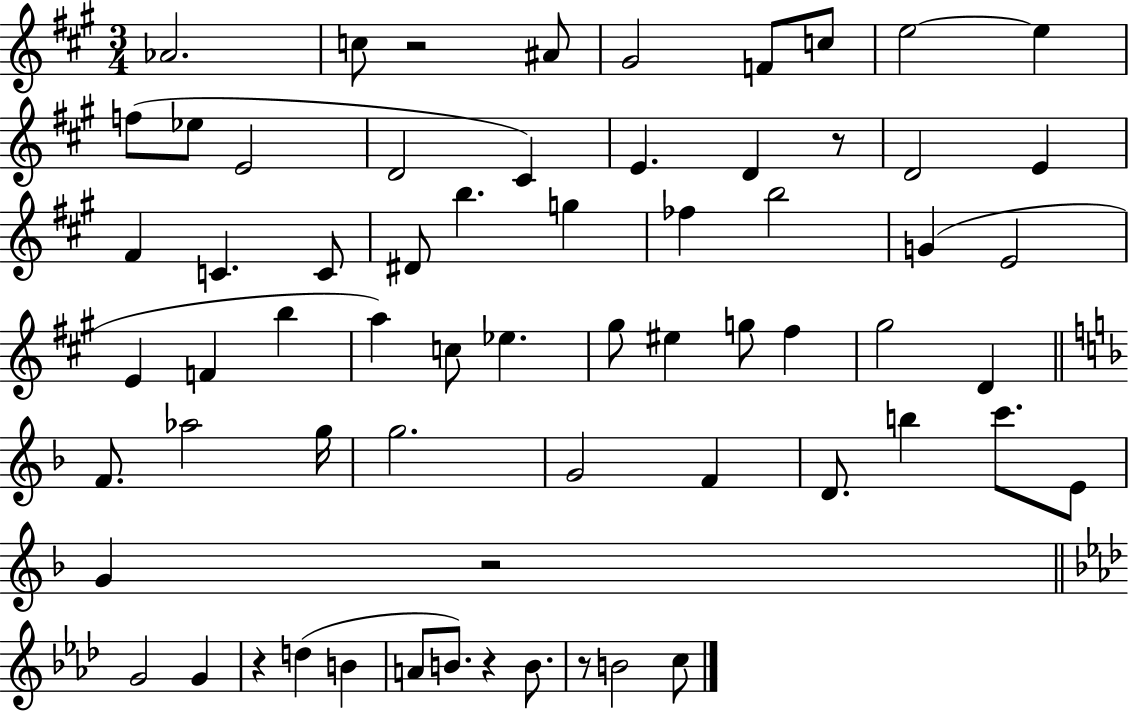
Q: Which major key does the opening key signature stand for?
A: A major